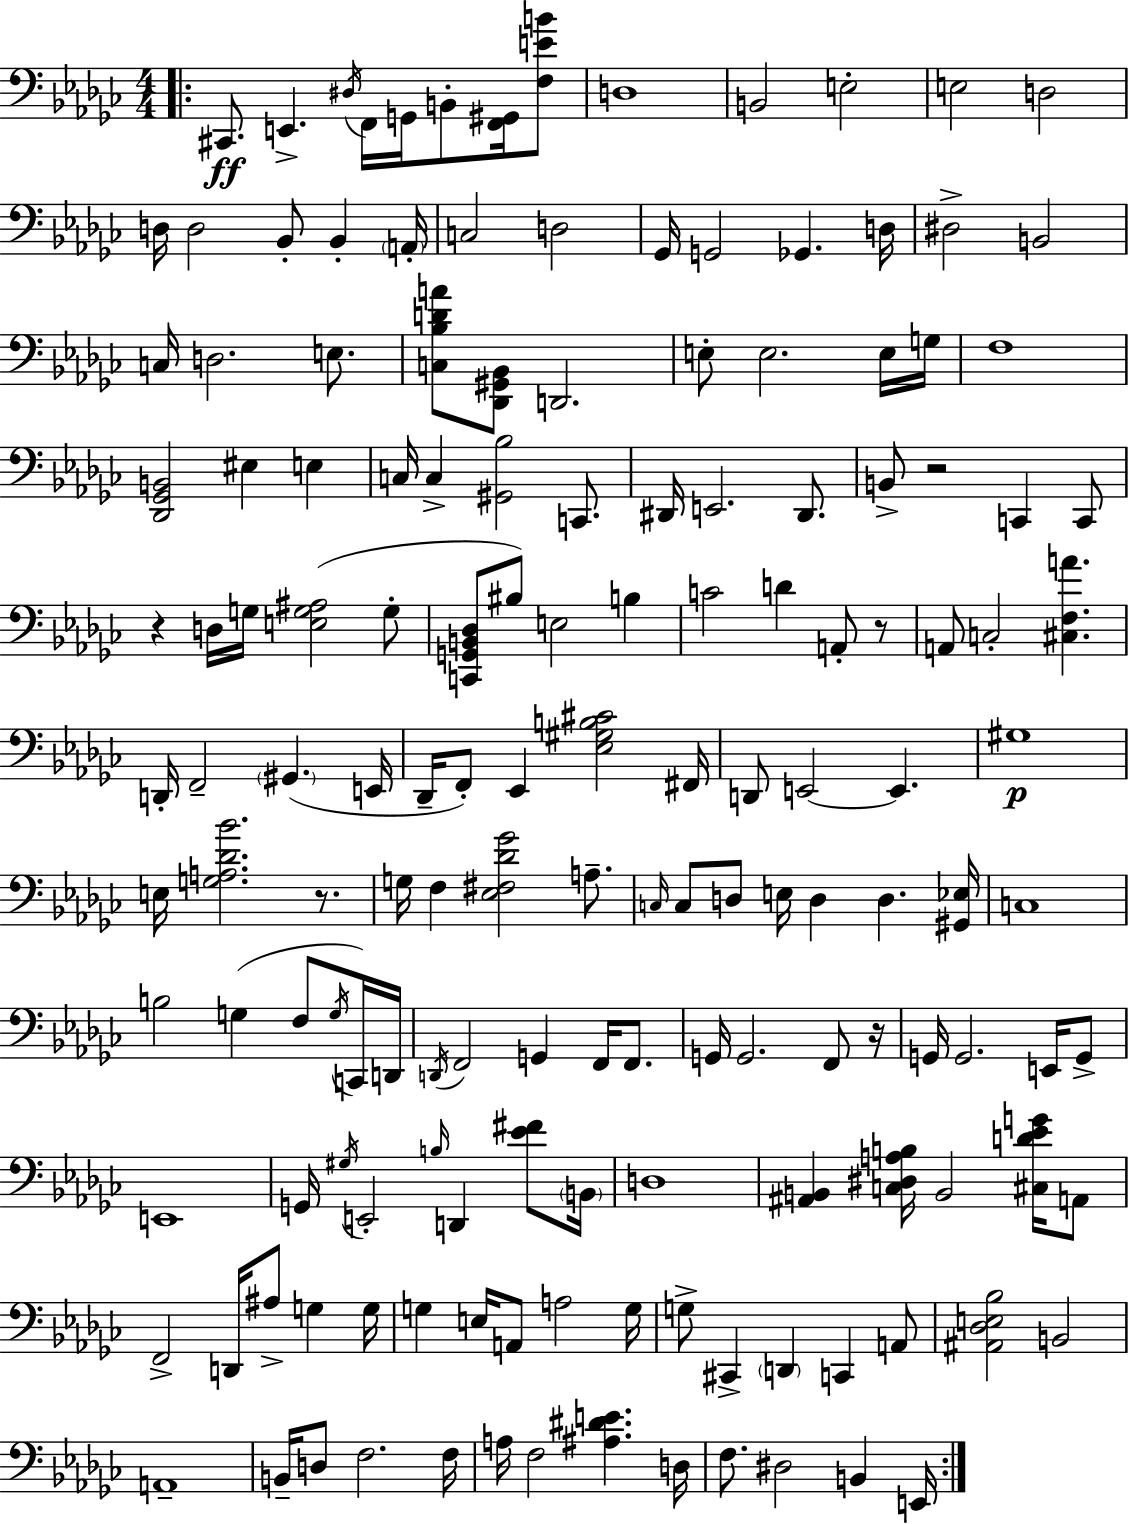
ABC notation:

X:1
T:
M:4/4
L:1/8
K:Ebm clef=bass
|: !ff!^C,,3/2 !accent!=E,,3 {/^D,/2} F,,/2 =G,,/2 .=B,, [F,,^G,,]/2 [F,=E=B] | =D,8 | =B,,4 .=E,4 | =E,4 =D,4 |
=D,/2 =D,4 .B,, .B,,2 .=A,,/2 | =C,4 =D,4 | G,,/2 =G,,4 _G,,3 =D,/2 | !accent!^D,4 =B,,4 |
=C,/2 =D,6 =E,3/2 | [=C,B,=D=A] [_D,,^G,,B,,] =D,,6 | .=E, =E,6 =E,/2 =G,/2 | F,8 |
[D,,G,,=B,,]4 ^E,2 =E,2 | =C,/2 !accent!=C,2 [^G,,B,]4 =C,,3/2 | ^D,,/2 =E,,6 ^D,,3/2 | !accent!=B,, z4 =C,,2 =C,, |
z2 =D,/2 =G,/2 ([=E,=G,^A,]4 .=G, | [=C,,=G,,=B,,D,] ^B,) =E,4 =B,2 | =C4 =D2 .=A,, z | =A,, .=C,4 [^C,F,=A]3 |
.=D,,/2 !tenuto!F,,4 (^G,,3 =E,,/2 | !tenuto!D,,/2 .F,,) E,,2 [E,^G,=B,^C]4 ^F,,/2 | =D,, =E,,4- =E,,3 | !p!^G,8 |
=E,/2 [=G,=A,DB]6 z3/2 | =G,/2 F,2 [E,^F,D_G]4 !tenuto!=A,3/2 | {=C,/2} =C, =D, =E,/2 =D,2 =D,3 [^G,,_E,]/2 | =C,8 |
=B,4 (=G,2 F, {/=G,/2} =C,,/2) =D,,/2 | {/=D,,/2} F,,4 =G,,2 F,,/2 F,,3/2 | =G,,/2 =G,,6 F,, z/2 | =G,,/2 =G,,6 =E,,/2 !accent!=G,, |
=E,,8 | =G,,/2 {/^G,/2} .=E,,4 {=B,/2} =D,,2 [_E^F] =B,,/2 | =D,8 | [^A,,=B,,]2 [=C,^D,=A,=B,]/2 =B,,4 [^C,=DE=G]/2 =A,, |
!accent!F,,4 =D,,/2 !accent!^A, =G,2 =G,/2 | =G,2 =E,/2 =A,, =A,4 =G,/2 | !accent!=G, !accent!^C,,2 =D,,2 =C,,2 =A,, | [^A,,D,=E,B,]4 =B,,4 |
!tenuto!=A,,8 | !tenuto!=B,,/2 =D, F,6 F,/2 | =A,/2 F,4 [^A,^D=E]3 =D,/2 | F,3/2 ^D,4 =B,,2 =E,,/2 :|